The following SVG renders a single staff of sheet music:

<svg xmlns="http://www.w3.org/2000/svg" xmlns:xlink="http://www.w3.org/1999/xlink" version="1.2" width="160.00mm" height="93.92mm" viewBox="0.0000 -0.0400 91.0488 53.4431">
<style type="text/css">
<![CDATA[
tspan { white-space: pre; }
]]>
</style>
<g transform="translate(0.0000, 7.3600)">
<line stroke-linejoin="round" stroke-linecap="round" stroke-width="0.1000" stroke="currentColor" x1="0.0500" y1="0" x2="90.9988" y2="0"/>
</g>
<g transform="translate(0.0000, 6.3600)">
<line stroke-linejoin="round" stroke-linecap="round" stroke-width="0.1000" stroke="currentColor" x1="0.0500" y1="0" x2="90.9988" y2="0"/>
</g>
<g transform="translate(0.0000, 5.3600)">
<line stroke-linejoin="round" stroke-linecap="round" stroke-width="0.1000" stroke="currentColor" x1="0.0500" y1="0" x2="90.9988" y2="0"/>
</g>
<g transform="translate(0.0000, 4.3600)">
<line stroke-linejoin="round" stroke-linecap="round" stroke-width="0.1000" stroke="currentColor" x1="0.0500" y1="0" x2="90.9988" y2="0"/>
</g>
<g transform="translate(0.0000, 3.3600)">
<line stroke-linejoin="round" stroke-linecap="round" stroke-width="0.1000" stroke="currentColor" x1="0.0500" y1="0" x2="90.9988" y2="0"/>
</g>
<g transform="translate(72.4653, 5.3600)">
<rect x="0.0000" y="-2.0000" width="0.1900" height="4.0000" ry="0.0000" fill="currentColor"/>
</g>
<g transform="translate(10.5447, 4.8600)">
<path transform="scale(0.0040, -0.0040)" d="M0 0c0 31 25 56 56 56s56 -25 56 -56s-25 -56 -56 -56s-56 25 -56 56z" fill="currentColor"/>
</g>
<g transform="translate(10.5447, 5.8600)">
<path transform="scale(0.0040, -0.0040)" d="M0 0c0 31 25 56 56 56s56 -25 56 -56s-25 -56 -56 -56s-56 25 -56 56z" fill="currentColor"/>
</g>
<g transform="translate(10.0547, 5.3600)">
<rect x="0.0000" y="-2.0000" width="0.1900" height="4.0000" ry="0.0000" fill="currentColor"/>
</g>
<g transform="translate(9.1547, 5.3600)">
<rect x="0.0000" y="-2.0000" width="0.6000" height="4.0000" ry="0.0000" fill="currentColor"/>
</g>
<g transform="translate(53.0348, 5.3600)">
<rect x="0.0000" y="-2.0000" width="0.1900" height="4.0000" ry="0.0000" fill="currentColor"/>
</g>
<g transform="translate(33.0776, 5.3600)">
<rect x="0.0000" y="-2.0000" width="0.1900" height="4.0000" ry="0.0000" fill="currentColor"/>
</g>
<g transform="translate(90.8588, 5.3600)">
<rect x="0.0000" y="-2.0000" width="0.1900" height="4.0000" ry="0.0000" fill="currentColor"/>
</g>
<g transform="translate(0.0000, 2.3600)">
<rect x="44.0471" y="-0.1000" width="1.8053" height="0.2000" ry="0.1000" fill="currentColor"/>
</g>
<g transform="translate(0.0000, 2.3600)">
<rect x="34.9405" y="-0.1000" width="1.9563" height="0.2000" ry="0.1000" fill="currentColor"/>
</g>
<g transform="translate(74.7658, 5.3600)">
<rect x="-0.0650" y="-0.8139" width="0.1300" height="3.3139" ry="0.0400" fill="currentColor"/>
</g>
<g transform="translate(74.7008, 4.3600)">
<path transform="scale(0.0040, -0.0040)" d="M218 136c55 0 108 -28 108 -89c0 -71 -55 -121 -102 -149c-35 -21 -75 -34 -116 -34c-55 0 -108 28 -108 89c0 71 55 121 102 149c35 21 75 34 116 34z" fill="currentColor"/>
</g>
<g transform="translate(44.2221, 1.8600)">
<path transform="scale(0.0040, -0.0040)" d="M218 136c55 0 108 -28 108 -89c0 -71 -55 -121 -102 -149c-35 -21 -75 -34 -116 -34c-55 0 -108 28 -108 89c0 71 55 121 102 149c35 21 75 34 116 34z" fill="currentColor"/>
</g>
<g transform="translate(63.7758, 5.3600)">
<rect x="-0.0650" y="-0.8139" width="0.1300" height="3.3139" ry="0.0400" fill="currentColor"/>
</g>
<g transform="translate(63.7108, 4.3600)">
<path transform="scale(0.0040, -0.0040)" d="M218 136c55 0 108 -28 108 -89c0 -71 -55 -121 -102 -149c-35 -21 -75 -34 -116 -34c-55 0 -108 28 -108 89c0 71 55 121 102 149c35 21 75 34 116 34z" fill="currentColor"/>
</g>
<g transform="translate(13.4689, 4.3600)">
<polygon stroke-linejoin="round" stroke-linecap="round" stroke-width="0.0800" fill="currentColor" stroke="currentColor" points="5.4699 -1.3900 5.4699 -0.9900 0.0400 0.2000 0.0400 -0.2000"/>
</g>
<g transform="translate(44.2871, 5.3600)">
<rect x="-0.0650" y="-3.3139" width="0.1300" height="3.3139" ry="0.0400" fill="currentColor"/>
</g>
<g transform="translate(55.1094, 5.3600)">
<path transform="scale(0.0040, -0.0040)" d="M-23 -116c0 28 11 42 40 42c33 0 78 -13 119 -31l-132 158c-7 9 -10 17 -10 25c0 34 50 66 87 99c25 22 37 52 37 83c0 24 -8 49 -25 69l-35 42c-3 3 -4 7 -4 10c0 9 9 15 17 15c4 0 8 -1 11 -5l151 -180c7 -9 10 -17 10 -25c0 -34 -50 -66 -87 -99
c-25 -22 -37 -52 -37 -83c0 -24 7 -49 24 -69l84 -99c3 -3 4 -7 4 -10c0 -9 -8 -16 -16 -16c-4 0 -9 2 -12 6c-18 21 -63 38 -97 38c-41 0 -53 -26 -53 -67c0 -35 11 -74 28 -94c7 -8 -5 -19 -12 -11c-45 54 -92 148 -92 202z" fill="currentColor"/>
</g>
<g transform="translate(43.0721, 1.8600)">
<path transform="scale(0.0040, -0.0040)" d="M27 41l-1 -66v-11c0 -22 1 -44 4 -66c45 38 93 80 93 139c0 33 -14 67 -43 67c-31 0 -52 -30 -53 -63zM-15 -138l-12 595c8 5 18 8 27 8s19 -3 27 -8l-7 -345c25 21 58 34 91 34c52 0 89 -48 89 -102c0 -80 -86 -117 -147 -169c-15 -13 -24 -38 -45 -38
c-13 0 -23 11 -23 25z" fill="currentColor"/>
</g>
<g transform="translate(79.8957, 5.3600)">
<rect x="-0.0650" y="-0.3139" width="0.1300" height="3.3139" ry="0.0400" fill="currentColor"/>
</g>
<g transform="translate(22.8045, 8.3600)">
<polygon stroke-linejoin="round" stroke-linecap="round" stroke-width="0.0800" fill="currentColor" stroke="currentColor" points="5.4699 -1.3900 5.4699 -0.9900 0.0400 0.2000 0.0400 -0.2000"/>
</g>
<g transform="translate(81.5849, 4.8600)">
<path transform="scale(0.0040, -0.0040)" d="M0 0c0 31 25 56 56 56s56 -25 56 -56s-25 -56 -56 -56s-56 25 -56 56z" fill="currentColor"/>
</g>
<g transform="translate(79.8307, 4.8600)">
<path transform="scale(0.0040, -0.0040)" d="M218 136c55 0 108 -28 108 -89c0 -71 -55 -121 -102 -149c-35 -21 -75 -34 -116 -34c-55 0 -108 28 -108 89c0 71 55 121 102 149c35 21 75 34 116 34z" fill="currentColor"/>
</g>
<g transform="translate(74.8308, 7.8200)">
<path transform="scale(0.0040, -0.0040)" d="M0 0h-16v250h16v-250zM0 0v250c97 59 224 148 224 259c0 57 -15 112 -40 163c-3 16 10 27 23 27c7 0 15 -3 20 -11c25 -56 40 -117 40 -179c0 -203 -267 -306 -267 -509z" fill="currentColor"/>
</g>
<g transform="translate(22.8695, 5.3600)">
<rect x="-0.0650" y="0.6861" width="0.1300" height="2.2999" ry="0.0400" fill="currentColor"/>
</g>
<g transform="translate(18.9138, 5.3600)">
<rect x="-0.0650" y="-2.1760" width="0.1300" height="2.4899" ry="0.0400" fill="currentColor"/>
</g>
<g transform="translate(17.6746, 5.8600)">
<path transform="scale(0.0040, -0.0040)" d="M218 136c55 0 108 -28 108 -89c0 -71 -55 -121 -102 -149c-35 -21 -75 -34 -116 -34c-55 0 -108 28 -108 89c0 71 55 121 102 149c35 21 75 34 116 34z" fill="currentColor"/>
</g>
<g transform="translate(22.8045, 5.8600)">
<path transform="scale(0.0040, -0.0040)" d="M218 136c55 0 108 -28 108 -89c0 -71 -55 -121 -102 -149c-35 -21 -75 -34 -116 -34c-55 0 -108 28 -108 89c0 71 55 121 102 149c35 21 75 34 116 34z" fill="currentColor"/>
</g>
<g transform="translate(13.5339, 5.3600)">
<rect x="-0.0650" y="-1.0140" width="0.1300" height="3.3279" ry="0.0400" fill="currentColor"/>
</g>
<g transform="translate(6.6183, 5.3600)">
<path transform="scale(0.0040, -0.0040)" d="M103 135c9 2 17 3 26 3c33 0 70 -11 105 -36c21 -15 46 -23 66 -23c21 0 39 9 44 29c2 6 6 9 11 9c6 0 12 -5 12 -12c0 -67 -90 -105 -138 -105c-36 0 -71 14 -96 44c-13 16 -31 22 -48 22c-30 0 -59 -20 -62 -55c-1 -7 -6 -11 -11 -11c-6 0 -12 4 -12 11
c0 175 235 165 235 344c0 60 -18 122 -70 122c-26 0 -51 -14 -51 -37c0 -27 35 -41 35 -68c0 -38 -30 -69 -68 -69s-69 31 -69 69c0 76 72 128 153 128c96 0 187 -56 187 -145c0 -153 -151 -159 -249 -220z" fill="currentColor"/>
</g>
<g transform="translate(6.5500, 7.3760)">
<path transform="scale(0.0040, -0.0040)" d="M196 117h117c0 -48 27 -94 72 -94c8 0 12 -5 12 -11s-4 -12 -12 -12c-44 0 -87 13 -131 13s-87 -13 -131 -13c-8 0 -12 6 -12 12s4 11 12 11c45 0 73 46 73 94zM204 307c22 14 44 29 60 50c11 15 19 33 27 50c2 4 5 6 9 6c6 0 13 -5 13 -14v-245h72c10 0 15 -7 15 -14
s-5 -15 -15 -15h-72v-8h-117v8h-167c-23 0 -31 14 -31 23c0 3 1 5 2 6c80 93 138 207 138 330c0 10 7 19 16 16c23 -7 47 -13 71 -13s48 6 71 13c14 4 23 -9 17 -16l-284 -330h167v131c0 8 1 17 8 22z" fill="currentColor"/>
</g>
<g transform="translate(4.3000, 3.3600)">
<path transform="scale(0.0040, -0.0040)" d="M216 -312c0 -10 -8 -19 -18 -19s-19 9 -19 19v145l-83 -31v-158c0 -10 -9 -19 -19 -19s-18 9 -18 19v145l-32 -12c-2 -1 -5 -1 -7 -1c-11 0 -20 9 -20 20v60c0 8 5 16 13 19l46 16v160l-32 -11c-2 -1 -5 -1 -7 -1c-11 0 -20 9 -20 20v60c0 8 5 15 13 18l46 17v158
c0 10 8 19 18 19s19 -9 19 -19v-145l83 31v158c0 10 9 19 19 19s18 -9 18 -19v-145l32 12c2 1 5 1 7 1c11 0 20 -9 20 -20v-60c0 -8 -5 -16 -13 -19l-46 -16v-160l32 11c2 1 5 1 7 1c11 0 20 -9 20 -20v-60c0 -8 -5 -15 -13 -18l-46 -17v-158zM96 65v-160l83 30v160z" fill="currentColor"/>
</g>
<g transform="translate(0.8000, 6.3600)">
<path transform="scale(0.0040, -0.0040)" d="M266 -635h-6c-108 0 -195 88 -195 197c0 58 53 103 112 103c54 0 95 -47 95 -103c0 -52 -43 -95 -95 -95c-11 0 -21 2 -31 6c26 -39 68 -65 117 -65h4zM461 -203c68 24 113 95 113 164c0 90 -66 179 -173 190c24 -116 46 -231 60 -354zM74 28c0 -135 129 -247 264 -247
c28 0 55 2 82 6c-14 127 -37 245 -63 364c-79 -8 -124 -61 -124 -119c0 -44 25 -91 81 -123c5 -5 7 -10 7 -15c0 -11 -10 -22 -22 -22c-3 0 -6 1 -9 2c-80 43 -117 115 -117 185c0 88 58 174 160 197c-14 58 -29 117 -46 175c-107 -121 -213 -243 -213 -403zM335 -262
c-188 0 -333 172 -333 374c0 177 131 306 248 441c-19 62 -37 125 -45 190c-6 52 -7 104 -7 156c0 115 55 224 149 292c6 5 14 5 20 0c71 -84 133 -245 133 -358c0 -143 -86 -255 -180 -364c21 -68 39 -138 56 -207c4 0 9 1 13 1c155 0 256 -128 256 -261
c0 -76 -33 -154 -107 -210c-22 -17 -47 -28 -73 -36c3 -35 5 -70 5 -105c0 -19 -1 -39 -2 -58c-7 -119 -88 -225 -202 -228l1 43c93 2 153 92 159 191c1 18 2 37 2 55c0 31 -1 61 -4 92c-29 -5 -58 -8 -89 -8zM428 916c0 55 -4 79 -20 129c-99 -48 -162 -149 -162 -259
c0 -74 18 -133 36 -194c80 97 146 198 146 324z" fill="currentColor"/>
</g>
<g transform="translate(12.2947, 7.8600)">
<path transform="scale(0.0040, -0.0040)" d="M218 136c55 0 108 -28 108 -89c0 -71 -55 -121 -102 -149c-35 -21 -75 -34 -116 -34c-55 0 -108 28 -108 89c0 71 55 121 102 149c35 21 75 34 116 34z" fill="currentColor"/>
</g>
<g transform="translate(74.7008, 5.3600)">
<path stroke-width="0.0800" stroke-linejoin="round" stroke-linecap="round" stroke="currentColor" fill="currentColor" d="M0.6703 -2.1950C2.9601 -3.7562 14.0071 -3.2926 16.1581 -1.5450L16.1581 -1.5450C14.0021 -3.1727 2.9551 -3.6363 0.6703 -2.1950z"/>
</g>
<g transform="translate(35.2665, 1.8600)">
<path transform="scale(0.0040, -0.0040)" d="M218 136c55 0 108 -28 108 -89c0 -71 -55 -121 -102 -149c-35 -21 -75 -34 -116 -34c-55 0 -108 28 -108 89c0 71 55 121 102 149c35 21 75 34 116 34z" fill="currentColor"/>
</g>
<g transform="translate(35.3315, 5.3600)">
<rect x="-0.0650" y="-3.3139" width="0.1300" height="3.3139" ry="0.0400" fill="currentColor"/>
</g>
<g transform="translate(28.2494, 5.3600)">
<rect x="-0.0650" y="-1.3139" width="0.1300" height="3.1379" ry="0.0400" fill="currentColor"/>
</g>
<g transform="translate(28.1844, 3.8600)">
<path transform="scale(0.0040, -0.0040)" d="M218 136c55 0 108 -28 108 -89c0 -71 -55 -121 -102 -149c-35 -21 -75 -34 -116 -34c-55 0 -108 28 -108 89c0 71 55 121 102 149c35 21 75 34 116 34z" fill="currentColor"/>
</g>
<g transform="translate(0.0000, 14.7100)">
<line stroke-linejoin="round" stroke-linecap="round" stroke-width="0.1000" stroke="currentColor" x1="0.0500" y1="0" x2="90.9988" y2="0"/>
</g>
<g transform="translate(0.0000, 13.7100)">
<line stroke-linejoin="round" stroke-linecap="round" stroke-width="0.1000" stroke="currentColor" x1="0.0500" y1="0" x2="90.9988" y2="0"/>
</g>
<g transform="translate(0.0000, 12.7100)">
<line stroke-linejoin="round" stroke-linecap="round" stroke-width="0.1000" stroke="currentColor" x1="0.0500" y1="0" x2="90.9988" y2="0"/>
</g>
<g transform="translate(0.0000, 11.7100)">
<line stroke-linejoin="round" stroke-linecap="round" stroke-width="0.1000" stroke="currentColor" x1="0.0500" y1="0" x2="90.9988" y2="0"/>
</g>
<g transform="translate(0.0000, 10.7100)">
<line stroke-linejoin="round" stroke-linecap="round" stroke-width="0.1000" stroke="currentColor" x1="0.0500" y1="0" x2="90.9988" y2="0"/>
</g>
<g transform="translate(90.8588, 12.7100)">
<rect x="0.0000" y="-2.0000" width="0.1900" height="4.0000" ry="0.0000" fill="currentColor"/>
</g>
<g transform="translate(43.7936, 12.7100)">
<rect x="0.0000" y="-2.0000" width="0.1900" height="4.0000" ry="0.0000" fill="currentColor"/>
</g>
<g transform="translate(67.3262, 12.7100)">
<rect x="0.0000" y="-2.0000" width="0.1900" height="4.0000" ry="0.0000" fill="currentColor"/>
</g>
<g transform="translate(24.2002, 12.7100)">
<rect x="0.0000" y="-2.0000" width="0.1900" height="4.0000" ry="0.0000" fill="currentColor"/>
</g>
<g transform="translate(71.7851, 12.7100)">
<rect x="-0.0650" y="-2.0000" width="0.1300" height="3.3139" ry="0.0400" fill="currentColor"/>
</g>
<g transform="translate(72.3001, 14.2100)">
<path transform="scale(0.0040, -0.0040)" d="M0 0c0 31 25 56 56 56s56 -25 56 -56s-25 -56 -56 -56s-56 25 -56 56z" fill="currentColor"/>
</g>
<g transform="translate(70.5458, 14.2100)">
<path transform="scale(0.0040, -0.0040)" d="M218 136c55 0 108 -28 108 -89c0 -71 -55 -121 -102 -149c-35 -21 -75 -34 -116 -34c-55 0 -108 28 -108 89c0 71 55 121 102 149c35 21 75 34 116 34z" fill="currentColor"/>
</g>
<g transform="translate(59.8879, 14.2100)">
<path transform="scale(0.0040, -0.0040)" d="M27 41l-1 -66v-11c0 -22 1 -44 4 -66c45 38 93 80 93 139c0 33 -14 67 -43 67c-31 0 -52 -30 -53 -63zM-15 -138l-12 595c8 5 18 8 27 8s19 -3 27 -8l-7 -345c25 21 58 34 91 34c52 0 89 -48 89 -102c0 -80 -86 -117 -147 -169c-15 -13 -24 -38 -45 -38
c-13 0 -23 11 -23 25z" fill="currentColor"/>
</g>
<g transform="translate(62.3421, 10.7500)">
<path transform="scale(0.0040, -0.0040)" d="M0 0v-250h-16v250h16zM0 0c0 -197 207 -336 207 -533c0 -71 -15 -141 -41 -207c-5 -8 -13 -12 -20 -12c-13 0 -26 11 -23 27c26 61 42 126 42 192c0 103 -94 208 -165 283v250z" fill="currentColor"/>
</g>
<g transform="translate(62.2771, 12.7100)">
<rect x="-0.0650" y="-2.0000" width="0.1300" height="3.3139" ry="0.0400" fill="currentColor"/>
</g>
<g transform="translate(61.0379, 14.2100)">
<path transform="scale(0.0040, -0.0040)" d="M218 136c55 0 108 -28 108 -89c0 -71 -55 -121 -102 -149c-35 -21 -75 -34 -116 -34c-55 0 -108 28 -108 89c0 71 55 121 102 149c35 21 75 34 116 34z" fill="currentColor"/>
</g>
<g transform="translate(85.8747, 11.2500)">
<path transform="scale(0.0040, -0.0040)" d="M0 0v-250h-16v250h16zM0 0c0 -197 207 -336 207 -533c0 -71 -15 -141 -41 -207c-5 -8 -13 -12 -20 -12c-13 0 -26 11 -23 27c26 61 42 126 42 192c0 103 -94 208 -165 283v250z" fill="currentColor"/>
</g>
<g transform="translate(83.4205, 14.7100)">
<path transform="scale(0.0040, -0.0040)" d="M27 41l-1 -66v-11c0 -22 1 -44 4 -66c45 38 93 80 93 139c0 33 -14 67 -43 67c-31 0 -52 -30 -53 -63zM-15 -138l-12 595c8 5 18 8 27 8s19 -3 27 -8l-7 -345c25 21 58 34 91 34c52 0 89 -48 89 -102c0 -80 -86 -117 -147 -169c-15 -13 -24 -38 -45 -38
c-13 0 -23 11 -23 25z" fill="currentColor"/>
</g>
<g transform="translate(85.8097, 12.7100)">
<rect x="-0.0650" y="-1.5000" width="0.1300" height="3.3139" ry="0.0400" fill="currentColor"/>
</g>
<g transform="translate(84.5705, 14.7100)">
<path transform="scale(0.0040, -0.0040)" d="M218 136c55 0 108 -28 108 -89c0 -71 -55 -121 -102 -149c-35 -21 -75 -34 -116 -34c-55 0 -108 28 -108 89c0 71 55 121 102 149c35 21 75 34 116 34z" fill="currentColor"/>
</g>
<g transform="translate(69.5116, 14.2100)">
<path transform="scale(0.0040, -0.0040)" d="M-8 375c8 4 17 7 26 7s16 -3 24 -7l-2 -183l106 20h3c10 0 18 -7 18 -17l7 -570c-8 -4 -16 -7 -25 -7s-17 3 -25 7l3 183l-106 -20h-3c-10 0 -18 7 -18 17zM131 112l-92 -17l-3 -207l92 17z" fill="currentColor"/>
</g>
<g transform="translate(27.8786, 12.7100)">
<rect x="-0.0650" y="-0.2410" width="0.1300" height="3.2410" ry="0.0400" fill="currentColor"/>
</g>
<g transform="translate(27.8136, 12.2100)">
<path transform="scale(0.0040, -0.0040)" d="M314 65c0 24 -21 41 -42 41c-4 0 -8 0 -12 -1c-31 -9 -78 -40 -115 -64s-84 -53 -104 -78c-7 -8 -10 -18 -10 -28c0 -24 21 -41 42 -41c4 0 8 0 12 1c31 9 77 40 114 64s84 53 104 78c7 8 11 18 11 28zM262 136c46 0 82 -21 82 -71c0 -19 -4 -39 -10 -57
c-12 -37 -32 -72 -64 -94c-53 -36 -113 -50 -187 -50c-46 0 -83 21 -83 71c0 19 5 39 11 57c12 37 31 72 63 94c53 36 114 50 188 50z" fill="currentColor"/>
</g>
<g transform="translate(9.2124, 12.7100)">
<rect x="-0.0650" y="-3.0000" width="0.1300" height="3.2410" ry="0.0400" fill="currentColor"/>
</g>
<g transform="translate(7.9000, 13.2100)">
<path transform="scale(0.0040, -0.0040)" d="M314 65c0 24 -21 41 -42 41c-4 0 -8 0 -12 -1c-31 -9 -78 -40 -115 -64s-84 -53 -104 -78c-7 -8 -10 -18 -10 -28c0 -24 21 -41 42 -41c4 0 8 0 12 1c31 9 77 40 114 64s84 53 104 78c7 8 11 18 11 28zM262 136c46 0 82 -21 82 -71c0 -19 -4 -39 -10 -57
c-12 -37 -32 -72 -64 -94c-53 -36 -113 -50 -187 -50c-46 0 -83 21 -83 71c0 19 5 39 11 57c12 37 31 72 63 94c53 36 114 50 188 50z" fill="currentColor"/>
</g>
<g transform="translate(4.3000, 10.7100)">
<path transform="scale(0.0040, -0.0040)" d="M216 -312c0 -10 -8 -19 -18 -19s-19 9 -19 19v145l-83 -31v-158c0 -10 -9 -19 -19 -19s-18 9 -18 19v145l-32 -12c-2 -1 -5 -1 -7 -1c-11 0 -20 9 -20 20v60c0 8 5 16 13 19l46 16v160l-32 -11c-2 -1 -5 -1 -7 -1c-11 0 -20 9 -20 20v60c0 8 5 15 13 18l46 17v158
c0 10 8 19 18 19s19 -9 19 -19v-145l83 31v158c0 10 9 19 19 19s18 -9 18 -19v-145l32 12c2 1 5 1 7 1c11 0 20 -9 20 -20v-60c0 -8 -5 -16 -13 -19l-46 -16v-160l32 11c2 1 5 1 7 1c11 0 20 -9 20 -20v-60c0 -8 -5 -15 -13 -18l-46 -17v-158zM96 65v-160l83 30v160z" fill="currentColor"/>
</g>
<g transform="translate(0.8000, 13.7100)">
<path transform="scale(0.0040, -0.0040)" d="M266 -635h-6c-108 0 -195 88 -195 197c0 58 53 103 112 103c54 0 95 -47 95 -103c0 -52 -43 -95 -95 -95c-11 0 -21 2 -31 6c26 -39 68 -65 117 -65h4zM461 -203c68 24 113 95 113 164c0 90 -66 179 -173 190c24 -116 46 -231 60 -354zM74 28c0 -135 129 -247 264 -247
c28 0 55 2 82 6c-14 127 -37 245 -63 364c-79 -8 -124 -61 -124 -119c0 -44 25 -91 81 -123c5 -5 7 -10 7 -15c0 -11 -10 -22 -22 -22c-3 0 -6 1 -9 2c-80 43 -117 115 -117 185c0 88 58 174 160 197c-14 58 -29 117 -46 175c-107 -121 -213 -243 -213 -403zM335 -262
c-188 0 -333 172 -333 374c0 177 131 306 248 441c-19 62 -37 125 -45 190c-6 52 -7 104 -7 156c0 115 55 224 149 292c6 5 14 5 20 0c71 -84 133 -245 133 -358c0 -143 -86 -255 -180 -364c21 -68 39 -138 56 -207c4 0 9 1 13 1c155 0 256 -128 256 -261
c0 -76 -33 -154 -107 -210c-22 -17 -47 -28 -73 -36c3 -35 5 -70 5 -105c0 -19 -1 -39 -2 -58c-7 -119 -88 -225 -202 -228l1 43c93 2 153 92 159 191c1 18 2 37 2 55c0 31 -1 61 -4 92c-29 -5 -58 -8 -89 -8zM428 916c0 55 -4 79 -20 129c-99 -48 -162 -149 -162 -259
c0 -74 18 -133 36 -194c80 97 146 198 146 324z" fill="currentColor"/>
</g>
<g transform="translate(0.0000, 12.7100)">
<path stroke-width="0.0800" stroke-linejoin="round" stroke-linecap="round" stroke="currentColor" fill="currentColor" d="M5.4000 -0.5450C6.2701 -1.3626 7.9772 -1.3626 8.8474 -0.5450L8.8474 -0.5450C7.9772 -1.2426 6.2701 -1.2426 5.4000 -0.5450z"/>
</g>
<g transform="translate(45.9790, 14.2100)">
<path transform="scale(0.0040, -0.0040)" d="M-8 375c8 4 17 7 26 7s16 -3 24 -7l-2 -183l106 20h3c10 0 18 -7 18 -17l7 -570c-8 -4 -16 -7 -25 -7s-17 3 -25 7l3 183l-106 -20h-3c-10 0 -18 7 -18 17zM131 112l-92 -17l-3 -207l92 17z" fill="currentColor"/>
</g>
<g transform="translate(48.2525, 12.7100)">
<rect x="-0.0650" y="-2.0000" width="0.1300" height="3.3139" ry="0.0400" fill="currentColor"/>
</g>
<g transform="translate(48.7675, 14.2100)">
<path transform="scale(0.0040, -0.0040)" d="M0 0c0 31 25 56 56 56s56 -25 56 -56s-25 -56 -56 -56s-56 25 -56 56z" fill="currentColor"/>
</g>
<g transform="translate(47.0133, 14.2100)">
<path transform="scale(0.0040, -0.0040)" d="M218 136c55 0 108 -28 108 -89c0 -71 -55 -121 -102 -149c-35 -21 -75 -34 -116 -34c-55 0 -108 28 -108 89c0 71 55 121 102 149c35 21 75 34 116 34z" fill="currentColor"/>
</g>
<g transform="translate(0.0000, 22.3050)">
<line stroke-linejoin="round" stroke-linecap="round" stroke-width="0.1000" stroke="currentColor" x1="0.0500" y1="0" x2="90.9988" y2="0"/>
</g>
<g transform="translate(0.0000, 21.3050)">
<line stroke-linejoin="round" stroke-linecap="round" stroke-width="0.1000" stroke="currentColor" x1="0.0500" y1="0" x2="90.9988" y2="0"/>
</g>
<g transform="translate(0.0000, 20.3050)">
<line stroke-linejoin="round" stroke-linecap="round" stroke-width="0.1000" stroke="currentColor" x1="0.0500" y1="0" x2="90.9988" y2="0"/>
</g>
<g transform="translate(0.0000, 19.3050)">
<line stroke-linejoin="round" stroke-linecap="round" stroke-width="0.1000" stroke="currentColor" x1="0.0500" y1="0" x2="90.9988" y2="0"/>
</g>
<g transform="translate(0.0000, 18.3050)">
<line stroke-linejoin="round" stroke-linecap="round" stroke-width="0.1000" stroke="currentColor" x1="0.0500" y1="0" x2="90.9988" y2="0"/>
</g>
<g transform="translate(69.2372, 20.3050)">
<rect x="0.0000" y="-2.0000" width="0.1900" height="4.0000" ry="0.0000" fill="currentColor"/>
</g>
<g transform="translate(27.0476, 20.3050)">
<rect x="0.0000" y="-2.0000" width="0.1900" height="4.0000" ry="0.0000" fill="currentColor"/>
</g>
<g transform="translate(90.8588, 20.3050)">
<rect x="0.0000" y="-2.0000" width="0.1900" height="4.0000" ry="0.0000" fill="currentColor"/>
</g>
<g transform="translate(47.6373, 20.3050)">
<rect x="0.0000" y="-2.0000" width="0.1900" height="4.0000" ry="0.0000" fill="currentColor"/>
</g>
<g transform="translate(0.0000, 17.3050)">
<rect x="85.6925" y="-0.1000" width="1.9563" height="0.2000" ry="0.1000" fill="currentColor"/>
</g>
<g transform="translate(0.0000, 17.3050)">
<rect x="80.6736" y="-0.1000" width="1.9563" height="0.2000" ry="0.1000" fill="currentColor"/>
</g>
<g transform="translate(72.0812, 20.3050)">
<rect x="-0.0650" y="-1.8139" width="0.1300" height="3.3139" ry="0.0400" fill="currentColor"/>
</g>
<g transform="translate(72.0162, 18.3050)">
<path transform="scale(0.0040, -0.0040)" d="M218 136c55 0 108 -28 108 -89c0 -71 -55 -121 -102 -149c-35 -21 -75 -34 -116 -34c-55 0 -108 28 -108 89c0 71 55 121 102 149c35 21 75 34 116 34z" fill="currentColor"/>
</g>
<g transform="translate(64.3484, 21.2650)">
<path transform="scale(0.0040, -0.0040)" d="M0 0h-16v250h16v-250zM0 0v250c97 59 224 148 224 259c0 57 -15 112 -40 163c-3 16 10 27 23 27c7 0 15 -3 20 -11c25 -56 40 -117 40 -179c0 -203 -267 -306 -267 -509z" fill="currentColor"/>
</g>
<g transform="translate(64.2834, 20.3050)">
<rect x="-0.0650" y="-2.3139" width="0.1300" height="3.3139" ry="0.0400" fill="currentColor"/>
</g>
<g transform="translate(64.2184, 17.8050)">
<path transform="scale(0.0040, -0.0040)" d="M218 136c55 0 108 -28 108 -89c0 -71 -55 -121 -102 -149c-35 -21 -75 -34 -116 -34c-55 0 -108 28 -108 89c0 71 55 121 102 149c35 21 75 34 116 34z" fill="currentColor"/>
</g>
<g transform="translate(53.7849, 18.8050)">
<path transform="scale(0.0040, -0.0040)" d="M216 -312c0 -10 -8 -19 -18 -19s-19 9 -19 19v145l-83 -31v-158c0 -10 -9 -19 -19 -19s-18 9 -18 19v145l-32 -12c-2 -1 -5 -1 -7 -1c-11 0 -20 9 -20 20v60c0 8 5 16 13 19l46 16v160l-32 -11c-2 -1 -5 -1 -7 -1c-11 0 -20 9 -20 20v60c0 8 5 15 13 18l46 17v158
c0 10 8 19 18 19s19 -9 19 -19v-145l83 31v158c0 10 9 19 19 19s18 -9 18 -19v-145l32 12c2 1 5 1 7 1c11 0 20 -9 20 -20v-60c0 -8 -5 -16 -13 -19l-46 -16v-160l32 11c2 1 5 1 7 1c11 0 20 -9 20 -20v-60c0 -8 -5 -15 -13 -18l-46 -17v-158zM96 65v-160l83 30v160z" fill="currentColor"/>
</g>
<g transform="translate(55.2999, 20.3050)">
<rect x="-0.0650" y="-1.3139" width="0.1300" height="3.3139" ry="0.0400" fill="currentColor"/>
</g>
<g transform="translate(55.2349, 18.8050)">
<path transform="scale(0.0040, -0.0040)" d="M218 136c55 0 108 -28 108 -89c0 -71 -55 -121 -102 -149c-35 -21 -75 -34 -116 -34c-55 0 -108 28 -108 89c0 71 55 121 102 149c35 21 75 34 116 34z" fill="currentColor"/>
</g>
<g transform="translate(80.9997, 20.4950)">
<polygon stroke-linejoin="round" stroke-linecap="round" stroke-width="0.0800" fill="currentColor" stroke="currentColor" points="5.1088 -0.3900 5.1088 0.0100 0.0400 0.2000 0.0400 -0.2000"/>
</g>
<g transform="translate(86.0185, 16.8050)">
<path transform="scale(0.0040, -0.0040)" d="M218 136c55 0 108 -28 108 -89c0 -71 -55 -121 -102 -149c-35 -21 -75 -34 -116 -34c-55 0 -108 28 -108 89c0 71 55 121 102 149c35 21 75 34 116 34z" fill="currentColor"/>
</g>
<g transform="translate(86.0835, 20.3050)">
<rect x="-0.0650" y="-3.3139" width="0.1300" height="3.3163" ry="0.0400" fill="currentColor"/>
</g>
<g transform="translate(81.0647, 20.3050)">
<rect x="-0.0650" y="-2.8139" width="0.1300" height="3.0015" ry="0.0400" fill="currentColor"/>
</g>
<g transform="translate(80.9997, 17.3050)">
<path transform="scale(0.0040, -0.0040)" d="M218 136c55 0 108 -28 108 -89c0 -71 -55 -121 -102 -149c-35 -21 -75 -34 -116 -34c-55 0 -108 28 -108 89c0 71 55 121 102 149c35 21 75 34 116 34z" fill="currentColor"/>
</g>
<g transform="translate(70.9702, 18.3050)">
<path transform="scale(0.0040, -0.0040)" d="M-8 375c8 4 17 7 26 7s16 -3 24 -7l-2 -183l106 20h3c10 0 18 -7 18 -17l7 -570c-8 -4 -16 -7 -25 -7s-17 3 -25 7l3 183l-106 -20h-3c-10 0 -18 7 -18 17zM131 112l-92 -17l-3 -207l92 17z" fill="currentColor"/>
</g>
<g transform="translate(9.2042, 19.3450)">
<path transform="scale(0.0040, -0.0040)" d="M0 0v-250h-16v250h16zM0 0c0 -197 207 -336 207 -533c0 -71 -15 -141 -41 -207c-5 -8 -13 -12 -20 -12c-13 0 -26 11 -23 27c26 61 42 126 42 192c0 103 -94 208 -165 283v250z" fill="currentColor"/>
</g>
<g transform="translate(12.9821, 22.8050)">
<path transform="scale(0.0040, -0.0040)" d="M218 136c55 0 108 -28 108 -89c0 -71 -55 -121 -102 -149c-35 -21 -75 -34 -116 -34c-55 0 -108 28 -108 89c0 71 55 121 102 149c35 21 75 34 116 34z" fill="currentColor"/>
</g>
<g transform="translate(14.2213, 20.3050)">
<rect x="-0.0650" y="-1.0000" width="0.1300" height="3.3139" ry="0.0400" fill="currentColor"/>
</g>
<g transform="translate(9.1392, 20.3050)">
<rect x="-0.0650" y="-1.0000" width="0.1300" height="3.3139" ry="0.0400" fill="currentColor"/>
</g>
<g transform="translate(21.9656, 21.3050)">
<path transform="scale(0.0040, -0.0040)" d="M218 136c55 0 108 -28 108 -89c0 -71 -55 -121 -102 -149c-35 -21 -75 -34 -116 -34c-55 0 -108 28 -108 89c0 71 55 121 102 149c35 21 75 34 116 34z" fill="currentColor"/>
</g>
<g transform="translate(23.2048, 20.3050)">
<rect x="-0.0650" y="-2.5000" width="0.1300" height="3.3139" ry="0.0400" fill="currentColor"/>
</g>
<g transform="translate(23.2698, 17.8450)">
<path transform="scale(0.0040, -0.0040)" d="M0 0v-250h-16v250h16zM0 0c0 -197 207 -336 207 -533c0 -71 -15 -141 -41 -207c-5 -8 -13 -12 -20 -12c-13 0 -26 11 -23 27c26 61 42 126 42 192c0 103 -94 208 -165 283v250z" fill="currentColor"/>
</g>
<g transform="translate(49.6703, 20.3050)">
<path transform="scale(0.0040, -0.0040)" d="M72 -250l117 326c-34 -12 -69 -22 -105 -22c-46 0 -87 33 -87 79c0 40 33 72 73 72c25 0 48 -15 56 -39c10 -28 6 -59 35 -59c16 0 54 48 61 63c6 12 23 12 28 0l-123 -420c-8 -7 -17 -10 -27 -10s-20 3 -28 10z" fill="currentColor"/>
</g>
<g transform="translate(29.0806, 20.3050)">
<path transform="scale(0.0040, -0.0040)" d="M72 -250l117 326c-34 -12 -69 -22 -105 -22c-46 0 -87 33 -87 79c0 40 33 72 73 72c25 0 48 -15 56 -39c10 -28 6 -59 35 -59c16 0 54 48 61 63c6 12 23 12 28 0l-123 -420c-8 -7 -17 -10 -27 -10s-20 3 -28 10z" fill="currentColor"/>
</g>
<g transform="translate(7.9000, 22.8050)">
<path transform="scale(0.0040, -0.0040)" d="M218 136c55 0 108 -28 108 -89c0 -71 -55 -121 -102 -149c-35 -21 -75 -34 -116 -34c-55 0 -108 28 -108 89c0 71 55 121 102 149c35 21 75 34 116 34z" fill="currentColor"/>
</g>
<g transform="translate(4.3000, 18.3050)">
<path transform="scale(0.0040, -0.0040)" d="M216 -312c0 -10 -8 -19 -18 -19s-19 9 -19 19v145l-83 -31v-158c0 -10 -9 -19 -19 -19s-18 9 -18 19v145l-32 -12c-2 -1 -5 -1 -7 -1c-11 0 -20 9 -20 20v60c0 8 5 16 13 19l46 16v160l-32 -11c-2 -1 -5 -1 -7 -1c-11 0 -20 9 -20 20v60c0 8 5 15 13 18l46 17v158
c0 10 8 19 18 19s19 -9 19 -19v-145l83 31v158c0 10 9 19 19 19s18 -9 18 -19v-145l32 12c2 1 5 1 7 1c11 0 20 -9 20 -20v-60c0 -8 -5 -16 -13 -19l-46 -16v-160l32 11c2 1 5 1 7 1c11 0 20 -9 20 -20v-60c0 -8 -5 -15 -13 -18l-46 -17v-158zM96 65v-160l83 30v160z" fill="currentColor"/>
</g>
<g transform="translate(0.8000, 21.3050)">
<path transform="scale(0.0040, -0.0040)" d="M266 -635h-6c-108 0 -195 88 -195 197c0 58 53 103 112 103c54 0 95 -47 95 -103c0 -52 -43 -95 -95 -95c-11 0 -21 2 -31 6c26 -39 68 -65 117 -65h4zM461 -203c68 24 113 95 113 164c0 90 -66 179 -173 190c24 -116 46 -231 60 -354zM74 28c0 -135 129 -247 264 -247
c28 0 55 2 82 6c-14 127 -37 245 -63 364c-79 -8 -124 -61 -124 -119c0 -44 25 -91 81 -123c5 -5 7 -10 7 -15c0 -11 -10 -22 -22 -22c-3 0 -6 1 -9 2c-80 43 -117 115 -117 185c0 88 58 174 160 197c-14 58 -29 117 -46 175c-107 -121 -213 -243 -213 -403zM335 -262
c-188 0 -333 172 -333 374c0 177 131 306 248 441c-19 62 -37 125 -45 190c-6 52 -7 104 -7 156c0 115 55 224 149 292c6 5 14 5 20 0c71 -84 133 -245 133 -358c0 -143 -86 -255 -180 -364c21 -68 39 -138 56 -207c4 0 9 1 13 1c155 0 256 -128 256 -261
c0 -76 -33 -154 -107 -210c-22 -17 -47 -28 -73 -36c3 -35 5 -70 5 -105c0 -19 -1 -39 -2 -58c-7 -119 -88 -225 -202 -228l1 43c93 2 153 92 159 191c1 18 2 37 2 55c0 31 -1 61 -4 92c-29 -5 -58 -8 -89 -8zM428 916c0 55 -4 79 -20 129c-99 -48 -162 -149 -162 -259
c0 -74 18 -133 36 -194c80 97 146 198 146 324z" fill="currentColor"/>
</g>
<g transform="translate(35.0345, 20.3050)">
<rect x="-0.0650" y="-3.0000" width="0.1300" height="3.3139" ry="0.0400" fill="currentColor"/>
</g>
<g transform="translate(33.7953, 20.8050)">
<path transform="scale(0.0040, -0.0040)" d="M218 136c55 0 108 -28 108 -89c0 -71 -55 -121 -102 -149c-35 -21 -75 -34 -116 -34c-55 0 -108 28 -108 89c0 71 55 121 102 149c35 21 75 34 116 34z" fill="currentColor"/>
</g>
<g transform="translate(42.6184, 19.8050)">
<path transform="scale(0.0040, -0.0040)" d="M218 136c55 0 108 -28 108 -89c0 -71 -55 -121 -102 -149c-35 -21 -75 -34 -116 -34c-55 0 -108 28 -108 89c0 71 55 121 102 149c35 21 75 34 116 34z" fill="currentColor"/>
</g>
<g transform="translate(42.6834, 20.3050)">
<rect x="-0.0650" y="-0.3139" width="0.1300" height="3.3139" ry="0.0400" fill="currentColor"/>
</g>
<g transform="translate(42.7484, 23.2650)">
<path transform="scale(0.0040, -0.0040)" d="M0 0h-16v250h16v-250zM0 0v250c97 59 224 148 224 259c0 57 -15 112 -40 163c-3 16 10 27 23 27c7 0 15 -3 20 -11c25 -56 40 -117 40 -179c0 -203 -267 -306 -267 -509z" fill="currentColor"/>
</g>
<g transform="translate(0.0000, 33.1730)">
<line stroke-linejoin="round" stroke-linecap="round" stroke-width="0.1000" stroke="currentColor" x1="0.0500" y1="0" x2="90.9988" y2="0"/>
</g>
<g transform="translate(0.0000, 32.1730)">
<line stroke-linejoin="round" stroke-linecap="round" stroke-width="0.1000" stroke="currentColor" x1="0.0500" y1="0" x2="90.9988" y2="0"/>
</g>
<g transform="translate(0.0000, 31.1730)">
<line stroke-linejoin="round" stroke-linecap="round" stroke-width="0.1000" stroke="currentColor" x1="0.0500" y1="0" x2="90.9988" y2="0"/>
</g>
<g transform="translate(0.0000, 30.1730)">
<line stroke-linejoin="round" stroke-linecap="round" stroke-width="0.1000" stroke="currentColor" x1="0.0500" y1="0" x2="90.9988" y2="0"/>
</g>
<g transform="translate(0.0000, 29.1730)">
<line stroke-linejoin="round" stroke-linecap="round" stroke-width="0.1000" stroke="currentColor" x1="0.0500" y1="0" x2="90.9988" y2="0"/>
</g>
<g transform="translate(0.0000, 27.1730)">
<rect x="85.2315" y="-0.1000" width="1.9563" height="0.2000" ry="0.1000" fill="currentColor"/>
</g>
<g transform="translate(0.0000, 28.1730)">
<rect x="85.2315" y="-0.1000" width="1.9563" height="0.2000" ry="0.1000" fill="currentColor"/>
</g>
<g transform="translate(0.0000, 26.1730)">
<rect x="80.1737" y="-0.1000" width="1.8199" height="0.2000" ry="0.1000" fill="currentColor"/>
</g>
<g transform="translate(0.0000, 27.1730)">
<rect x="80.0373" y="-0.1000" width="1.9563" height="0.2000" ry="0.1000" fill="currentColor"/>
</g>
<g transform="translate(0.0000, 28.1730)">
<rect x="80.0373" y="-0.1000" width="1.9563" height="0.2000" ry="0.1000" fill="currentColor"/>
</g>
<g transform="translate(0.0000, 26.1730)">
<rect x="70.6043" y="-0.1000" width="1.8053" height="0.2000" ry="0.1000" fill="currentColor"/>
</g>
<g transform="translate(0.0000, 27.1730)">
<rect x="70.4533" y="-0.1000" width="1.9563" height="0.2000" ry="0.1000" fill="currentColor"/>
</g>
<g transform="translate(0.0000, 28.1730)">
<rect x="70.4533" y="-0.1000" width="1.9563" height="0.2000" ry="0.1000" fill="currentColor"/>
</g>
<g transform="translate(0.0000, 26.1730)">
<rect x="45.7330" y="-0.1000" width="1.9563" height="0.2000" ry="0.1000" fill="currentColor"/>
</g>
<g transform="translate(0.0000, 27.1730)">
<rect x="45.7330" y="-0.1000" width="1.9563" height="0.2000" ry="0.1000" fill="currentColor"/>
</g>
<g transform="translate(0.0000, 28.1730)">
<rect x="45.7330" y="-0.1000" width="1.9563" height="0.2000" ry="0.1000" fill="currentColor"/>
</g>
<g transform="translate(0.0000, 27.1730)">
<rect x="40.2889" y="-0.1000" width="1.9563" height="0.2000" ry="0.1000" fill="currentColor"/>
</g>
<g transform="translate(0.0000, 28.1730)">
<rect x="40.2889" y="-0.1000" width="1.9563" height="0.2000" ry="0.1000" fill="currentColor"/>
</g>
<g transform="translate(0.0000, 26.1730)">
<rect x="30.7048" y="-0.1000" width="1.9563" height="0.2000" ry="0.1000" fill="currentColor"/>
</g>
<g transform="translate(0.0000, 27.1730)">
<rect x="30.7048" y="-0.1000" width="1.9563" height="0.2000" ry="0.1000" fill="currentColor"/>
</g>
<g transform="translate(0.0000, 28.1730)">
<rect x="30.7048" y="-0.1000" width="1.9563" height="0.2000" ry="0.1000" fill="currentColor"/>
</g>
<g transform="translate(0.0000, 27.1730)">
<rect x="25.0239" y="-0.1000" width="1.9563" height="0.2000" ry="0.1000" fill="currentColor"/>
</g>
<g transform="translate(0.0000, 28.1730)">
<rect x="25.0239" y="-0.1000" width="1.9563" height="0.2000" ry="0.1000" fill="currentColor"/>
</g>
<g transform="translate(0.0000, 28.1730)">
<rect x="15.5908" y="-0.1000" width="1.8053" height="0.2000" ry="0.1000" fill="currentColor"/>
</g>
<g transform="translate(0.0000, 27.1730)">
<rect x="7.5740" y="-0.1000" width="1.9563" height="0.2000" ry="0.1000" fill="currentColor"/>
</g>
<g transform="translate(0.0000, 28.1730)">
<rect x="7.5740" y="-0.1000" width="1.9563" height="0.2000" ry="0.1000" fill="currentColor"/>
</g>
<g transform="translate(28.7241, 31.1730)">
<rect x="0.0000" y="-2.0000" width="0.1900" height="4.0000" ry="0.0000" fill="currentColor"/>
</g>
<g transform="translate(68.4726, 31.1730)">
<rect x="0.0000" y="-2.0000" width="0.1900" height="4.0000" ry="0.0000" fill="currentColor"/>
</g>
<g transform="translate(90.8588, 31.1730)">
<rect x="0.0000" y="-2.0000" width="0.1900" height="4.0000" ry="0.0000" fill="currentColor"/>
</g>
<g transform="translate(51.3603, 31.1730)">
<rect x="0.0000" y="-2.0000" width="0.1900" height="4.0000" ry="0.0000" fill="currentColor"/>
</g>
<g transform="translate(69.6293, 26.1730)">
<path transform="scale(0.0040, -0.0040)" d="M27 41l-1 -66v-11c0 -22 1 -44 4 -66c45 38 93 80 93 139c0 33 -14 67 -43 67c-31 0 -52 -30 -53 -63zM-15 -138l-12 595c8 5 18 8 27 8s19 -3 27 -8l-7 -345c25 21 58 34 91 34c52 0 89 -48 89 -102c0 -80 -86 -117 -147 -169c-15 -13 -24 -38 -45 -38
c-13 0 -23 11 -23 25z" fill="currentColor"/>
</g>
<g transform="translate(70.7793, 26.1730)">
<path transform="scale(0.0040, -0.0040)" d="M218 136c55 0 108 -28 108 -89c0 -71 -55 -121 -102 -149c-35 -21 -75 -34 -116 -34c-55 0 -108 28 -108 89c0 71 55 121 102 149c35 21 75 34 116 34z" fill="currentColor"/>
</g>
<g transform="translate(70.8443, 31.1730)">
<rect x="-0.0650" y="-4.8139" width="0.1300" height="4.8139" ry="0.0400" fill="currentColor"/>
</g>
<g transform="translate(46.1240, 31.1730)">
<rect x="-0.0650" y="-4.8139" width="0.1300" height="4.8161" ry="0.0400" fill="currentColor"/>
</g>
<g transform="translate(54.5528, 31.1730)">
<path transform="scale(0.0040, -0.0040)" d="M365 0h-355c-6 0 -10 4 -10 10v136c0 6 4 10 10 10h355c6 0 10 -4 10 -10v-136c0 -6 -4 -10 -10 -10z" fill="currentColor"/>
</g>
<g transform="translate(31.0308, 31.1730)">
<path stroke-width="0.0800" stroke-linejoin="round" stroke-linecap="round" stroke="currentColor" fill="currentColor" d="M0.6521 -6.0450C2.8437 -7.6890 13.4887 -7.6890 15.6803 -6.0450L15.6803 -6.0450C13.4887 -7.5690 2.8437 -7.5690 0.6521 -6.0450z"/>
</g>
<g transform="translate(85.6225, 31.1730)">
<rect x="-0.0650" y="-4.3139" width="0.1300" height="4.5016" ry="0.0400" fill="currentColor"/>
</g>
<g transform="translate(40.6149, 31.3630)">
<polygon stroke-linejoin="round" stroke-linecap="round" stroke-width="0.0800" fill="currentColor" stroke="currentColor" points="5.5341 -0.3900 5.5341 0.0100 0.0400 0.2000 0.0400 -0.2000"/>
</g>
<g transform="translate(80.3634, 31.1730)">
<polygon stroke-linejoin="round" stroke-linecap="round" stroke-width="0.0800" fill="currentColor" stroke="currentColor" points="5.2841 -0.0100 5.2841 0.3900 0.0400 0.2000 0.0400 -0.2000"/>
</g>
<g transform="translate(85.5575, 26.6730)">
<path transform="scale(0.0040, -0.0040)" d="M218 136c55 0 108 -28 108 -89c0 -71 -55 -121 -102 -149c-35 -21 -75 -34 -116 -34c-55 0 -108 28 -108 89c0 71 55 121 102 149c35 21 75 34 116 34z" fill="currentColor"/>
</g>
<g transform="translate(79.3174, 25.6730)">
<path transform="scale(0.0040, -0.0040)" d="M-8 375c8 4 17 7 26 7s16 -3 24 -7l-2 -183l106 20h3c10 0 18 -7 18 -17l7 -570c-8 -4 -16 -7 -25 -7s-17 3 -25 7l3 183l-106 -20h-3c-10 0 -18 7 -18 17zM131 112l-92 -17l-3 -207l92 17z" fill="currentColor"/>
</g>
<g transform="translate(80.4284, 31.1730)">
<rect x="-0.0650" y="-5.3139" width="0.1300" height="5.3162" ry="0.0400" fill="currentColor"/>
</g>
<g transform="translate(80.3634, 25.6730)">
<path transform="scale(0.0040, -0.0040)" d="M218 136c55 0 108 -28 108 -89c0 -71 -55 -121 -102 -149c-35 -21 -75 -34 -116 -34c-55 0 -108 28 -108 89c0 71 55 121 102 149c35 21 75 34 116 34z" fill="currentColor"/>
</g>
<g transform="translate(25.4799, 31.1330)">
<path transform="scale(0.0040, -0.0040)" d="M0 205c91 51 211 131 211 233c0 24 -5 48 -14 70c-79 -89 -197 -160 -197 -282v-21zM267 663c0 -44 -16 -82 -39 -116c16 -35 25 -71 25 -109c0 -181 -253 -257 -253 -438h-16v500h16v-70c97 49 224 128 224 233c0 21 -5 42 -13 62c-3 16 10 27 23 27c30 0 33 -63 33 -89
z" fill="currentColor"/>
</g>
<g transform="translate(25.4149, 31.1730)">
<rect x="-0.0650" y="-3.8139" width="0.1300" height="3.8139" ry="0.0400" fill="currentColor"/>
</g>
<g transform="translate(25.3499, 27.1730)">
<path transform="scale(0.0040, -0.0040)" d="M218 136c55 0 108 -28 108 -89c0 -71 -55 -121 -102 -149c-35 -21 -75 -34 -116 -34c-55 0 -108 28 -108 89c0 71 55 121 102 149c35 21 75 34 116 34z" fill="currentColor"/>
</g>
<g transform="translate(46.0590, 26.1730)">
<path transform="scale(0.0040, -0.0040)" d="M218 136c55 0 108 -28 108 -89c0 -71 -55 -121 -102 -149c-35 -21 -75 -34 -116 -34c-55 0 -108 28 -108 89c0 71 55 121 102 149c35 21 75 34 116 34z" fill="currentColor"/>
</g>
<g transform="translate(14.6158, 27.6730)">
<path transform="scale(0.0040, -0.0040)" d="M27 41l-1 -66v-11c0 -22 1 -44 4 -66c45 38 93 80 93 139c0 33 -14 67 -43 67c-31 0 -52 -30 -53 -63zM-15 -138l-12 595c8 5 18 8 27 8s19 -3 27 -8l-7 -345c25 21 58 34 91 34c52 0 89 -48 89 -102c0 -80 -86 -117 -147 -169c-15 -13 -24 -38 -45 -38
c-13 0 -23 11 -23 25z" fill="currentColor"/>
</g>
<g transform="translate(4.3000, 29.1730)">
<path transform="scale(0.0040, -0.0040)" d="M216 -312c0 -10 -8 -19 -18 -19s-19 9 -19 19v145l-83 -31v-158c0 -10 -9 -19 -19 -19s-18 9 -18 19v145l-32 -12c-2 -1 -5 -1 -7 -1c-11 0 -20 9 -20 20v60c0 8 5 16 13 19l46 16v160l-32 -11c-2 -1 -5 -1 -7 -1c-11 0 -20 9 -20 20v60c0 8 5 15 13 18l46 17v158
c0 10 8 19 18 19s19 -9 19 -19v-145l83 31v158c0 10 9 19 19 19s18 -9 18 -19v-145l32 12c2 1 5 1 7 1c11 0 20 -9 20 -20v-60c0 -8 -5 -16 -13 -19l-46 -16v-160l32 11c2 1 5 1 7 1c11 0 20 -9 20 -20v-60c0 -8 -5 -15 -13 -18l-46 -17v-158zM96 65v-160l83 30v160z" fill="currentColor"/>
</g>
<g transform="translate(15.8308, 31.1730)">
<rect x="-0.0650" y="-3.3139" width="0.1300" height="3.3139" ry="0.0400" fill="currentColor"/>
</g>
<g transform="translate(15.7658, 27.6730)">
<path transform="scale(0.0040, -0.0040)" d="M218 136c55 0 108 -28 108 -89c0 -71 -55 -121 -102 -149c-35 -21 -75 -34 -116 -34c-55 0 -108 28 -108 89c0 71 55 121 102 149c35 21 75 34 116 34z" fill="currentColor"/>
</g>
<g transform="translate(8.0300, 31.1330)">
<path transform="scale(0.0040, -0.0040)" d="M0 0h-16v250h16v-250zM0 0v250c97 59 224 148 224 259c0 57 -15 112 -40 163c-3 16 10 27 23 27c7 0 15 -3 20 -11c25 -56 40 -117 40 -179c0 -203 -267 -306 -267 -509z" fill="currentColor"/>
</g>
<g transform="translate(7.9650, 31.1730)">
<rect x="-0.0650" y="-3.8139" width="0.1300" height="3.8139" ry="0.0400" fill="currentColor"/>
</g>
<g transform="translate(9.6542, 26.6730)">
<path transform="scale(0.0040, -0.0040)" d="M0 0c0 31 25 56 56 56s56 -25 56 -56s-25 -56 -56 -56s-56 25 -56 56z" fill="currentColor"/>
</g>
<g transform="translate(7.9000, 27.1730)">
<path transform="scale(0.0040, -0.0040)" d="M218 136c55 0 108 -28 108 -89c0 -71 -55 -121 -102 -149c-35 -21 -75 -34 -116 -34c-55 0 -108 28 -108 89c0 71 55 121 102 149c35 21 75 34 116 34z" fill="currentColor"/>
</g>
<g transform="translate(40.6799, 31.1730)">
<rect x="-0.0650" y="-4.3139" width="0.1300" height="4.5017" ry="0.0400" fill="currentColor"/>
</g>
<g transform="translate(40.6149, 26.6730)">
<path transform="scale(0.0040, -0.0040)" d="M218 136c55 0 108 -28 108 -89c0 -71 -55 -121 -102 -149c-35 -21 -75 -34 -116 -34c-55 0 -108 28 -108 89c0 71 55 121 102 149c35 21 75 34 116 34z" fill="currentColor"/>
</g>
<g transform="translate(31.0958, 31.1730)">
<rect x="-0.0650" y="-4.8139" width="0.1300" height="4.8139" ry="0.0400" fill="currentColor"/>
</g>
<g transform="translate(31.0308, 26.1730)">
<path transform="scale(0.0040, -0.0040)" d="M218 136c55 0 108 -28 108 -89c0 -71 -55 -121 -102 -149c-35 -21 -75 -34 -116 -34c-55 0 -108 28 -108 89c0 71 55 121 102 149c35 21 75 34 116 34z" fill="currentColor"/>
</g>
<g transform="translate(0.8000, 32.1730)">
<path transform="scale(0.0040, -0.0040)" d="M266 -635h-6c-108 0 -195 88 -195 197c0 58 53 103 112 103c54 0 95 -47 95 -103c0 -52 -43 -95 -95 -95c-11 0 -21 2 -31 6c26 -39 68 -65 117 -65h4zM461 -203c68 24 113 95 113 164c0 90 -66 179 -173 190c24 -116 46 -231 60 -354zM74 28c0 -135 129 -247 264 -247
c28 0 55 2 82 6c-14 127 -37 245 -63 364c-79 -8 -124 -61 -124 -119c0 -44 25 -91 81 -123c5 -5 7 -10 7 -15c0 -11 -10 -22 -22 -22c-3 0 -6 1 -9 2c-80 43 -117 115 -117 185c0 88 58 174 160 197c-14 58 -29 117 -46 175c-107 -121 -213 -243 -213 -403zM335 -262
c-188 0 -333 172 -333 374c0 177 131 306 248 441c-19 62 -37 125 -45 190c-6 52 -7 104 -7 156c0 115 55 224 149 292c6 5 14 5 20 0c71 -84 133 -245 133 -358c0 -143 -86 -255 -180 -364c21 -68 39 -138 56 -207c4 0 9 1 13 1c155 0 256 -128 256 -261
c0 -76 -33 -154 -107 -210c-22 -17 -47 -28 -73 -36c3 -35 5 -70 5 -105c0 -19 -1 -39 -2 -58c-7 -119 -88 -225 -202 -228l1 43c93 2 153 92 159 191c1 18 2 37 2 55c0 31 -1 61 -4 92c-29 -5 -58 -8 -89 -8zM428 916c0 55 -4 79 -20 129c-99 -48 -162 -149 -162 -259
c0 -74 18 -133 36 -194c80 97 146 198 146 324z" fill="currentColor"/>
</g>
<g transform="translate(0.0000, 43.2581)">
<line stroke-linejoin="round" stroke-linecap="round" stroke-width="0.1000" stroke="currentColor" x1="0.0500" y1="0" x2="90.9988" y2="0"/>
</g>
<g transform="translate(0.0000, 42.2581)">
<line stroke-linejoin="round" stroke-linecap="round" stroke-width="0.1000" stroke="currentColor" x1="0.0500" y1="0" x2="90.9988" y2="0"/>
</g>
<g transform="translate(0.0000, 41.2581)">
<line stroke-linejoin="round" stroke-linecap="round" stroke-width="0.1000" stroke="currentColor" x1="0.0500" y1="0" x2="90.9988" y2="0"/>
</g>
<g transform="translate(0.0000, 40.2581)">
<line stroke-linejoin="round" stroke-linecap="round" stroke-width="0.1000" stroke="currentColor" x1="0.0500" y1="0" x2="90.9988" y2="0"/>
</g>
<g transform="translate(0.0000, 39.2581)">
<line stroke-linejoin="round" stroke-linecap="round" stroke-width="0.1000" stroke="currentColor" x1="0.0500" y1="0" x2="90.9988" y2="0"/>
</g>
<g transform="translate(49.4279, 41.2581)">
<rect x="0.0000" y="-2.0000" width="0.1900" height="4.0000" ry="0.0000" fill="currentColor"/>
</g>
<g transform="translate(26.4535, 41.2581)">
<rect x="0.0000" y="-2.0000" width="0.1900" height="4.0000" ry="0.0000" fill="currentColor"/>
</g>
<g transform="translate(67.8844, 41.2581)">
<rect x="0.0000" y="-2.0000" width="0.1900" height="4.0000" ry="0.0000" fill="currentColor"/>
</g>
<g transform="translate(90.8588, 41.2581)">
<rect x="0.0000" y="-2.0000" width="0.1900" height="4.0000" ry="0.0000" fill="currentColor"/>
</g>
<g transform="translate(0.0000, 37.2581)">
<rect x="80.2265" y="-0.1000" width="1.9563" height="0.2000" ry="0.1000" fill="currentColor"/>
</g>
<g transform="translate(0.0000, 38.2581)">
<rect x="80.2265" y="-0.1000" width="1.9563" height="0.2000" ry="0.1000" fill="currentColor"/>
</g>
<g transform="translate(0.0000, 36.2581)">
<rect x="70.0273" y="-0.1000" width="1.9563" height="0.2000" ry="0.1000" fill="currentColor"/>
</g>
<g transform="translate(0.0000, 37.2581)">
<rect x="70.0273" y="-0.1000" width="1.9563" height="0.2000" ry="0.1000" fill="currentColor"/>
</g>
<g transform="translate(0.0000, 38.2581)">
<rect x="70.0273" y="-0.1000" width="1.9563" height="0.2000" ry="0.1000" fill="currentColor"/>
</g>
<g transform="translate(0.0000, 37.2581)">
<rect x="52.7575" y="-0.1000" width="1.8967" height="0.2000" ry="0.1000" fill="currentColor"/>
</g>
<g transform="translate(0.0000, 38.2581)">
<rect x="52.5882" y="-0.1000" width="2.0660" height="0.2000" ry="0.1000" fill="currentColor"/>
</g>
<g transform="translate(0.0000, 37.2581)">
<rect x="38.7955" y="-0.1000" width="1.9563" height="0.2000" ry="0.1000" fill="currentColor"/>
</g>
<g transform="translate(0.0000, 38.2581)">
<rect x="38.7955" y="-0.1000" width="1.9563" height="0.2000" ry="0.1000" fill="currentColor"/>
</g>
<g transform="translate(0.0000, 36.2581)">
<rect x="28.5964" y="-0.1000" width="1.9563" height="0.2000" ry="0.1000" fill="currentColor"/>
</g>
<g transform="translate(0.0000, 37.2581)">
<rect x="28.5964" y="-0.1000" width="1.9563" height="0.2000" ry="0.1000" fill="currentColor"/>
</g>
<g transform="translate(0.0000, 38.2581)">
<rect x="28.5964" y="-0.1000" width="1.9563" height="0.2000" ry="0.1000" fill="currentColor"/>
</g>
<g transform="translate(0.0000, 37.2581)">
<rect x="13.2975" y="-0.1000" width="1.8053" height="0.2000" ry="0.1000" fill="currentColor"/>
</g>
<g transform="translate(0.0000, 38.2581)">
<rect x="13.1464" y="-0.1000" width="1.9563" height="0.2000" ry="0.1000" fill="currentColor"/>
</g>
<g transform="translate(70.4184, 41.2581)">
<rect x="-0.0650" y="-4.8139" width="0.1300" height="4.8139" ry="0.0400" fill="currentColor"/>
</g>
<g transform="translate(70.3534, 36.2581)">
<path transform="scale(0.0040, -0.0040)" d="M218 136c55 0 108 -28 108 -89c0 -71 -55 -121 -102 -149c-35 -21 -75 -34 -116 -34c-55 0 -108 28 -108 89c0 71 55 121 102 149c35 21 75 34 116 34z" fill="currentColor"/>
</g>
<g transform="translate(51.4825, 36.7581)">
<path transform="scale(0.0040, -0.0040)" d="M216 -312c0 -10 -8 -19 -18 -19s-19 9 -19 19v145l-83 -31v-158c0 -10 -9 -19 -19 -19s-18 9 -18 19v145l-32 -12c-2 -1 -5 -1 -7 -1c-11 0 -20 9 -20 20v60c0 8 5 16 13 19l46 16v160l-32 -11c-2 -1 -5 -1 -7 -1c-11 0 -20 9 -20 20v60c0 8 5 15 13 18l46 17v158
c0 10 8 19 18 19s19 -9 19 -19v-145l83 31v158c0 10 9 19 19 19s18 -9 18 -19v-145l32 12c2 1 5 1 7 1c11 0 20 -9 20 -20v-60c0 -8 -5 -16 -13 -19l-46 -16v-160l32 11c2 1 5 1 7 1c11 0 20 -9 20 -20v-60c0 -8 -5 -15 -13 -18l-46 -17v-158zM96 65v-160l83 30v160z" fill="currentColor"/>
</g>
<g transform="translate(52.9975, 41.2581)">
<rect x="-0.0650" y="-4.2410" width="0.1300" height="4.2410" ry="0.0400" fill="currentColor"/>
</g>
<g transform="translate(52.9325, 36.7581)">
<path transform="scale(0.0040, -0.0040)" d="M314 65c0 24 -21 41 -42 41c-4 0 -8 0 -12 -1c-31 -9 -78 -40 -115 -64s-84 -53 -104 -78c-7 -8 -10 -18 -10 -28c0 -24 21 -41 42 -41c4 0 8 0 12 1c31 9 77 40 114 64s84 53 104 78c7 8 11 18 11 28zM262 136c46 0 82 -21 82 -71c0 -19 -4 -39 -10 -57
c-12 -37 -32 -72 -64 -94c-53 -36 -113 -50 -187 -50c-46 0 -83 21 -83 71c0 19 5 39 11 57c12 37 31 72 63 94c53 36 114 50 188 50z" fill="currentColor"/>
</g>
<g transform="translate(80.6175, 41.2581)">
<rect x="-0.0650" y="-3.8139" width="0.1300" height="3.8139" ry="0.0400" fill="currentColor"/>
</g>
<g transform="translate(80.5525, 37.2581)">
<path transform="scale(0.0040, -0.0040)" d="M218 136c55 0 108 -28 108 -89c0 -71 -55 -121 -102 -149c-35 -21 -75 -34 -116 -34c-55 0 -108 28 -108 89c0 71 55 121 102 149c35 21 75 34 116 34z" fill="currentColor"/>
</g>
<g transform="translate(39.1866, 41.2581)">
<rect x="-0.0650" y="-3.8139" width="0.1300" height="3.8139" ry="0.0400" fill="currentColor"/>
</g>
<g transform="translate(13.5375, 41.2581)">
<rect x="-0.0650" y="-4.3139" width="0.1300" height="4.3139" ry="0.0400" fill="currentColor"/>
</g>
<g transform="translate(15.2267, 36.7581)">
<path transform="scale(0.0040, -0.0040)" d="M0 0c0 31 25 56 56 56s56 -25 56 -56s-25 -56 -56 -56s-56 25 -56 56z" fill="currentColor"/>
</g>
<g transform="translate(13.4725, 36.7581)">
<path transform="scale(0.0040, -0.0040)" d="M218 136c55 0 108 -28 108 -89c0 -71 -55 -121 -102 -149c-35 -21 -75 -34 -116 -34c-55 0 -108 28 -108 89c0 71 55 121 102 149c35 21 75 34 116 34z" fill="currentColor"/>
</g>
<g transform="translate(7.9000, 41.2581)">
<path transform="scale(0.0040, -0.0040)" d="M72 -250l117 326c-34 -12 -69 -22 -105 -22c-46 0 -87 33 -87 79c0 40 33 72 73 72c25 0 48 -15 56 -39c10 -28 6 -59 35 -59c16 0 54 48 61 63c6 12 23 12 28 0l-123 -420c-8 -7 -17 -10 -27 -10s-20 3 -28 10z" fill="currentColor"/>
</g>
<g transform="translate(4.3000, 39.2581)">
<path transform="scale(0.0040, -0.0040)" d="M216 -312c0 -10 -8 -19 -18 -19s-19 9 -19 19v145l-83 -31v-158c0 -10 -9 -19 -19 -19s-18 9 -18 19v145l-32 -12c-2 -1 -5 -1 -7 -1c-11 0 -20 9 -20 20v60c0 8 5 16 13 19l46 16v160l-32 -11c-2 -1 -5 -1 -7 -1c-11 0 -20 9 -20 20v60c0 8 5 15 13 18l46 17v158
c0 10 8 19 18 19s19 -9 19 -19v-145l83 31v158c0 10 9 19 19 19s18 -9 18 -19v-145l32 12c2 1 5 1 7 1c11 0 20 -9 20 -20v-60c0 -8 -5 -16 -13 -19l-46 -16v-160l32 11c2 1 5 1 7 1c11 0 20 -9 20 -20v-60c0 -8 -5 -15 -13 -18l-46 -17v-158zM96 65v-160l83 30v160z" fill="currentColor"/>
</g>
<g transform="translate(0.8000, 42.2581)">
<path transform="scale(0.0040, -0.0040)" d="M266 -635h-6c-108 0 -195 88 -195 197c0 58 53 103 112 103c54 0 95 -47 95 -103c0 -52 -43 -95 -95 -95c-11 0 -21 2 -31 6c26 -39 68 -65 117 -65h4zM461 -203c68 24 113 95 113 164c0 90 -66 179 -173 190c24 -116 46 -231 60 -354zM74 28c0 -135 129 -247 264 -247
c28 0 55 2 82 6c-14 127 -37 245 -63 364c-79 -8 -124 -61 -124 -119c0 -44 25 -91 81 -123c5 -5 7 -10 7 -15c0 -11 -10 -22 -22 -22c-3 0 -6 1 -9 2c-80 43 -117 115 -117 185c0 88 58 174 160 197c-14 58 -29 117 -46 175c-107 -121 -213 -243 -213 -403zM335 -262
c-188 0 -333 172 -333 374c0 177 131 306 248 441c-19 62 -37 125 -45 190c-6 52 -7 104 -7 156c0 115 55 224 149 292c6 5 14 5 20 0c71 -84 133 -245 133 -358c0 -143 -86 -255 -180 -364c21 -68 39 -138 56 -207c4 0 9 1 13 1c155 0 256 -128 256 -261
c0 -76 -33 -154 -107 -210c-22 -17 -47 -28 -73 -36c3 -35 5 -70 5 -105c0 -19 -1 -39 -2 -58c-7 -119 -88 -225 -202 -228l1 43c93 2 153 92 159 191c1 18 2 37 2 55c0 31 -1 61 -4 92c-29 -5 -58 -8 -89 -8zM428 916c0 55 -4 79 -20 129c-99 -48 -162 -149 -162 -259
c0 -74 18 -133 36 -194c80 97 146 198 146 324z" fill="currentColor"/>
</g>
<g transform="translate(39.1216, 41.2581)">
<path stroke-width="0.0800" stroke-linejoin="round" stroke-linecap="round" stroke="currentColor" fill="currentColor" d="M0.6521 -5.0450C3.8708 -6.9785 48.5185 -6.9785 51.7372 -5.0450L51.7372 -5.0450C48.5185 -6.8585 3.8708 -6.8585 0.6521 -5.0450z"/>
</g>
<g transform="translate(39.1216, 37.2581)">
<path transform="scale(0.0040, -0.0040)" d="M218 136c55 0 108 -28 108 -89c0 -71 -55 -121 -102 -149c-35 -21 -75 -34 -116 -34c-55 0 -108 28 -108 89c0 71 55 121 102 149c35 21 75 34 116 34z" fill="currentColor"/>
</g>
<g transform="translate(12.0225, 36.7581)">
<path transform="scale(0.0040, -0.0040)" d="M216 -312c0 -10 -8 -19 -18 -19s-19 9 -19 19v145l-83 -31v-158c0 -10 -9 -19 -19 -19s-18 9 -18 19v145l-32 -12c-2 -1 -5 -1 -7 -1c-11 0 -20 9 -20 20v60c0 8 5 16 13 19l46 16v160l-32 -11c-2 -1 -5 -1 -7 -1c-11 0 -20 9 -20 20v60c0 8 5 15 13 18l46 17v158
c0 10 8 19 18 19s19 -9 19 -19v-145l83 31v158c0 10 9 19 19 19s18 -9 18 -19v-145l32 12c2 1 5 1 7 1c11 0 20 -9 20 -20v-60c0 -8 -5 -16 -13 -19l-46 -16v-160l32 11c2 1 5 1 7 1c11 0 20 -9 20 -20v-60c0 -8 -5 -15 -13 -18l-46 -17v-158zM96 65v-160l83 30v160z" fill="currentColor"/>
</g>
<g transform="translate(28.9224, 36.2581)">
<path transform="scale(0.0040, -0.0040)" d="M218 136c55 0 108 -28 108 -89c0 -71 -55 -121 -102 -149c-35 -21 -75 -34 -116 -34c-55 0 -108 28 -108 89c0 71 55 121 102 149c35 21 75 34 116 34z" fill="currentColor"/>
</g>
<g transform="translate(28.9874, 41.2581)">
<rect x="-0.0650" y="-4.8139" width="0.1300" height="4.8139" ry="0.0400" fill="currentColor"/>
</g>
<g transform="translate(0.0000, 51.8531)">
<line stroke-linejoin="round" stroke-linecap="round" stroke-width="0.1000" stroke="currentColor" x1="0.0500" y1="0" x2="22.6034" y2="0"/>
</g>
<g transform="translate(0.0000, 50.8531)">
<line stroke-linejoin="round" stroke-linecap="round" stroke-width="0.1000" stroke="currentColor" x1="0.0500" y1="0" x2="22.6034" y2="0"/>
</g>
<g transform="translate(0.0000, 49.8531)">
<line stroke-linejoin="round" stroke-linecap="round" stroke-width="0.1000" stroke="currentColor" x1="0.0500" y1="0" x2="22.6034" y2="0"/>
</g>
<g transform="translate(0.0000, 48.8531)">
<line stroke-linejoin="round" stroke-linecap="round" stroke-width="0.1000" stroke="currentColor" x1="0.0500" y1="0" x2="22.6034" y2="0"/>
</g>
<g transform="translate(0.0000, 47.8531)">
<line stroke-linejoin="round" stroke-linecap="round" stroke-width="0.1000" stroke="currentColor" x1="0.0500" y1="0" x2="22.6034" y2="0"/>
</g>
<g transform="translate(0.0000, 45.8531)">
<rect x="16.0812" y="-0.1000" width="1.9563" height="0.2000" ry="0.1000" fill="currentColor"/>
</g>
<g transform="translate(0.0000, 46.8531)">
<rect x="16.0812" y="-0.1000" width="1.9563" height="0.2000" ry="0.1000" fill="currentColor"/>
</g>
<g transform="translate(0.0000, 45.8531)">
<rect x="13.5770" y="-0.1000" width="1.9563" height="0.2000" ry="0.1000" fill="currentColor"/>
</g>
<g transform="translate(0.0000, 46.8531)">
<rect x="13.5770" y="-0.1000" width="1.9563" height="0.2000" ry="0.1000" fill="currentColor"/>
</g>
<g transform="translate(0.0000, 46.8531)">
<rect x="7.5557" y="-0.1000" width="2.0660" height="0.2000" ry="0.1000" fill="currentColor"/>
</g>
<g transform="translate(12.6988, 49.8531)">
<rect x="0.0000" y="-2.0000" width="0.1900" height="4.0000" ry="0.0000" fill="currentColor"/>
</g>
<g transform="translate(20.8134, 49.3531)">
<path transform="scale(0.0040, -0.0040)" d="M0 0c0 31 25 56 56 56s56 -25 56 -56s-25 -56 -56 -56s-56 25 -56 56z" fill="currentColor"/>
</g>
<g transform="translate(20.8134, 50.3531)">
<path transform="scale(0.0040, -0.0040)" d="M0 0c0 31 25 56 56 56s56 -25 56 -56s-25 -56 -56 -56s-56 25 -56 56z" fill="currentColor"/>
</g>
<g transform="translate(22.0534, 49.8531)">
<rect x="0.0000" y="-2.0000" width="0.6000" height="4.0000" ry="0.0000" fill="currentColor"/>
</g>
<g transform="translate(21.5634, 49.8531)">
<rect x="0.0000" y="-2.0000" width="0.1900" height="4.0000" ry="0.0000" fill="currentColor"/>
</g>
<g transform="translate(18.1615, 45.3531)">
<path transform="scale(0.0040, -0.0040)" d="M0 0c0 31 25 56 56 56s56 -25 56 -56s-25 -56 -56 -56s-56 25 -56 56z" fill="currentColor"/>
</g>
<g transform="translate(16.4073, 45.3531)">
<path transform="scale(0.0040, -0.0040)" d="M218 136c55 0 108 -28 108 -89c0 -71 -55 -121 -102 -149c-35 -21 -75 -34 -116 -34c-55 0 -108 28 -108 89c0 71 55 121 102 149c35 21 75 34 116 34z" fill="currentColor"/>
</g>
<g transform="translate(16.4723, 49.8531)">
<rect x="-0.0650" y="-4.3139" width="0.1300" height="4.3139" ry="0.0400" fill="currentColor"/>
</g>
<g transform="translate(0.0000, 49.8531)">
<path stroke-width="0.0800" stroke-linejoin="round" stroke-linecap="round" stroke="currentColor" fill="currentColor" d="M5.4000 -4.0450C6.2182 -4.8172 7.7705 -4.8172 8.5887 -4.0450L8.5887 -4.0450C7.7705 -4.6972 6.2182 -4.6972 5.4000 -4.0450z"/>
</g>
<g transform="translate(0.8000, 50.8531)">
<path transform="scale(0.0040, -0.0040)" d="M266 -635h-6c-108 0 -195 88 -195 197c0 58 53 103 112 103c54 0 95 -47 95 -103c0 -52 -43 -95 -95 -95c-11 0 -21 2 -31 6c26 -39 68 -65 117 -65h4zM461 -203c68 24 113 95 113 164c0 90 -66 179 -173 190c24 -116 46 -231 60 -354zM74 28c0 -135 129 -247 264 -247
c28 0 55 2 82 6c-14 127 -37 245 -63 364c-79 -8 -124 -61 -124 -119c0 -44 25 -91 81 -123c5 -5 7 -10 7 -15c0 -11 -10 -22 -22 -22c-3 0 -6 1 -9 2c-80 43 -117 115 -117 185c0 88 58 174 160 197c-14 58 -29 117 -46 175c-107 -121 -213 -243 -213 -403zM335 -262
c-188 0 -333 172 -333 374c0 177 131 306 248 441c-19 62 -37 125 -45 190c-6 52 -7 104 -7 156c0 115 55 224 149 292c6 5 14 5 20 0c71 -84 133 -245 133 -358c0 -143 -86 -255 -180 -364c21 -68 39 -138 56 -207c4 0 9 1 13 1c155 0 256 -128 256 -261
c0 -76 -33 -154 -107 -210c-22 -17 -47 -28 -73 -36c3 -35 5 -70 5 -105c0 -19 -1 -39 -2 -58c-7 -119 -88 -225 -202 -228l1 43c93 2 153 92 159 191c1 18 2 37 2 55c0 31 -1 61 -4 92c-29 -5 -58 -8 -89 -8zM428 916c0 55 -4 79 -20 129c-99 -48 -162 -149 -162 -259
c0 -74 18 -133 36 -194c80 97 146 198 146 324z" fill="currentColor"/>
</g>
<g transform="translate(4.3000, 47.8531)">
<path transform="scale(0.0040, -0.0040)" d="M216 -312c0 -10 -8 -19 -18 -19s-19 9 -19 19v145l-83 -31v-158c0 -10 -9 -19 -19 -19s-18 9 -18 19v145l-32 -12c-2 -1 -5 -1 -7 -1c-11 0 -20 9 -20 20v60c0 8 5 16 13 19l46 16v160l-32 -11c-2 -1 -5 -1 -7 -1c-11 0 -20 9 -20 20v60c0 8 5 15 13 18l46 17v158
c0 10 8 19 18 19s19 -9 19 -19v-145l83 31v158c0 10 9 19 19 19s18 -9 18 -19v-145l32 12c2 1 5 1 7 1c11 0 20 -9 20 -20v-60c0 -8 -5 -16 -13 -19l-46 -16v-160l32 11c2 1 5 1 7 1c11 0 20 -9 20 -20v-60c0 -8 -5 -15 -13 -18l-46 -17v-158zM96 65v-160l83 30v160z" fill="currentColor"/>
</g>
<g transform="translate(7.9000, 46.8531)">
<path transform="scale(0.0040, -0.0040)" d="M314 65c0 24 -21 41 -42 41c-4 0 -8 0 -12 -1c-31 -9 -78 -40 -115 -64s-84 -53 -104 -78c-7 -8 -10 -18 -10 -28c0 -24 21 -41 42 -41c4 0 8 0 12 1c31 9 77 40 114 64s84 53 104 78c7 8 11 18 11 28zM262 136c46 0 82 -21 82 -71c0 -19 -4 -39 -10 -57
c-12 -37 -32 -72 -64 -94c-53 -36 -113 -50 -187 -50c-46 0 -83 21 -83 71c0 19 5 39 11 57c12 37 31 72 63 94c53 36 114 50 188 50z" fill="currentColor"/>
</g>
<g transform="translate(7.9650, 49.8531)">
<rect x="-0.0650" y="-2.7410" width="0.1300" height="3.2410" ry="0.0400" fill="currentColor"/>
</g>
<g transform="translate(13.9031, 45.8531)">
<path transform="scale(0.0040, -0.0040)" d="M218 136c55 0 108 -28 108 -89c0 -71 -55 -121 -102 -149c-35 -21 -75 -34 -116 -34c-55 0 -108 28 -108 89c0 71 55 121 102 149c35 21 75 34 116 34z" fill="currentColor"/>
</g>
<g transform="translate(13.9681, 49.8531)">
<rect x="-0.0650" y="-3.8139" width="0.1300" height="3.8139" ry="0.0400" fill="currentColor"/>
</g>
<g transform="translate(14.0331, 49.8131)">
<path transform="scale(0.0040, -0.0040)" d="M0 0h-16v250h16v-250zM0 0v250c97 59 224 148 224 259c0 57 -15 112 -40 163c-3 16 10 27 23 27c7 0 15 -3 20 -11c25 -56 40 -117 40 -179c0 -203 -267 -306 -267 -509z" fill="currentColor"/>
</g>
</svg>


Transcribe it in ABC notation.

X:1
T:
M:2/4
L:1/8
K:G
|: D A A e | b2 _b2 | z2 d2 | (d c3 |
A4) | c4 | =F3 _F | =F3 _E |
D D2 G | z A2 c | z ^e2 g | =f2 a b |
c'3/2 _b2 c'/2 | (e'2 d' e') | z4 | _e'2 =f' d' |
z ^d'3 | e'2 (c'2 | ^d'4 | e'2 c'2 |
a4) | c' d'3 :|